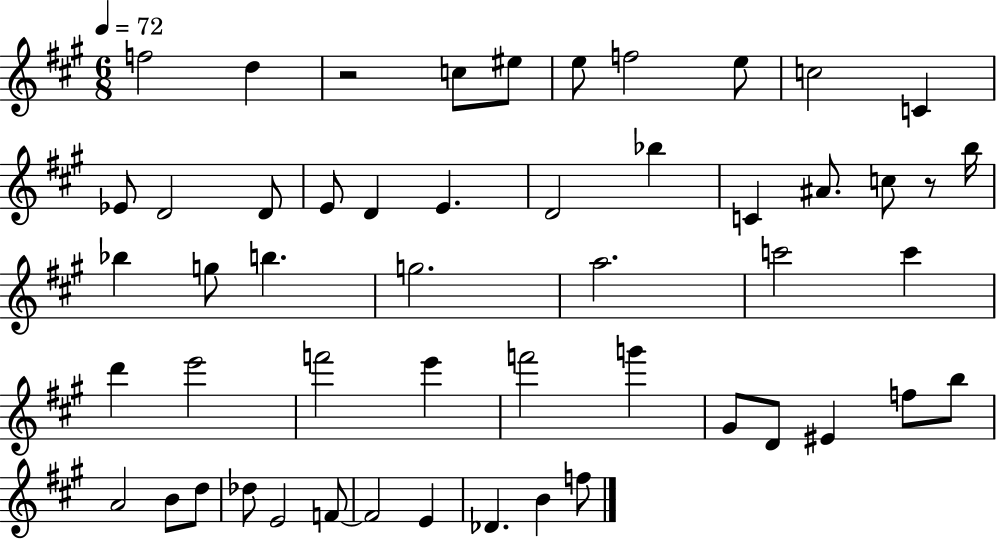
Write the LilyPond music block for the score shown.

{
  \clef treble
  \numericTimeSignature
  \time 6/8
  \key a \major
  \tempo 4 = 72
  f''2 d''4 | r2 c''8 eis''8 | e''8 f''2 e''8 | c''2 c'4 | \break ees'8 d'2 d'8 | e'8 d'4 e'4. | d'2 bes''4 | c'4 ais'8. c''8 r8 b''16 | \break bes''4 g''8 b''4. | g''2. | a''2. | c'''2 c'''4 | \break d'''4 e'''2 | f'''2 e'''4 | f'''2 g'''4 | gis'8 d'8 eis'4 f''8 b''8 | \break a'2 b'8 d''8 | des''8 e'2 f'8~ | f'2 e'4 | des'4. b'4 f''8 | \break \bar "|."
}